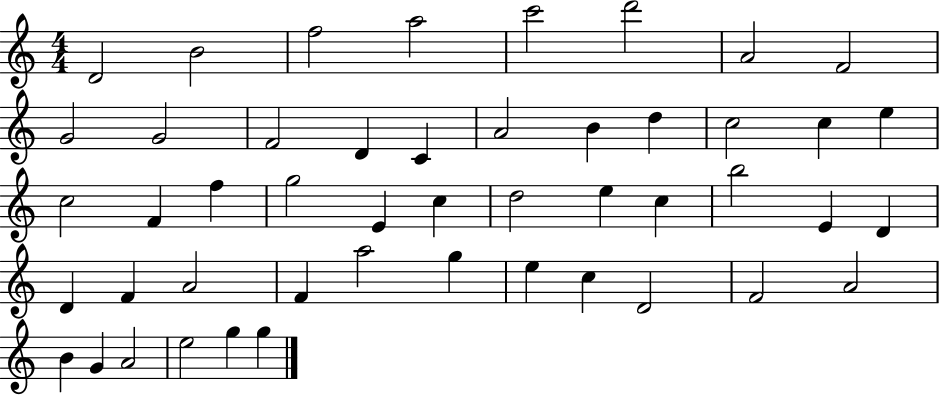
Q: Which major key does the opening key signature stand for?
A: C major